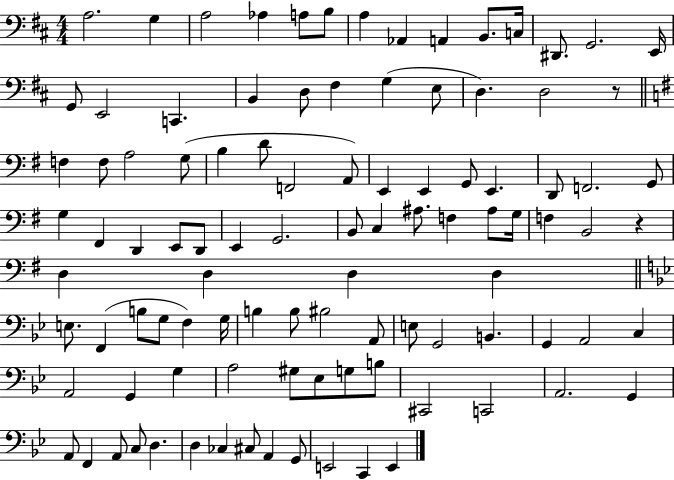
X:1
T:
M:4/4
L:1/8
K:D clef=bass
A,6 G,2 | A,4 _A,2 =A, B, | A,2 _A,,2 =A,,2 B,,3/2 =C,/2 | ^D,,3/2 G,,6 E,,/2 |
G,, E,,4 =C,,3 | B,,2 D, F,2 (G,2 E, | D,3) D,4 z ||
K:Em clef=bass
=F,2 =F, A,4 (G, | B,2 D =F,,4 A,,) | E,,2 E,,2 G,, E,,3 | D,, =F,,6 G,, |
G,2 F,,2 D,,2 E,, D,, | E,,2 G,,6 | B,, C,2 ^A,3/2 =F,2 ^A, G,/2 | =F,2 B,,4 z2 |
D,2 D,2 D,2 D,2 ||
K:Gm clef=bass
=E,3/2 (F,,2 =B, G, F,2) G,/2 | =B,2 =B, ^B,4 A,, | =E, G,,4 =B,,3 | G,,2 A,,4 C,2 |
A,,4 G,,2 G,2 | A,4 ^G, E, =G, =B, | ^C,,4 =C,,4 | A,,6 G,,2 |
A,, F,,2 A,, C, D,3 | D,2 _C,2 ^C, A,,2 G,, | =E,,4 C,,2 =E,,2 |]